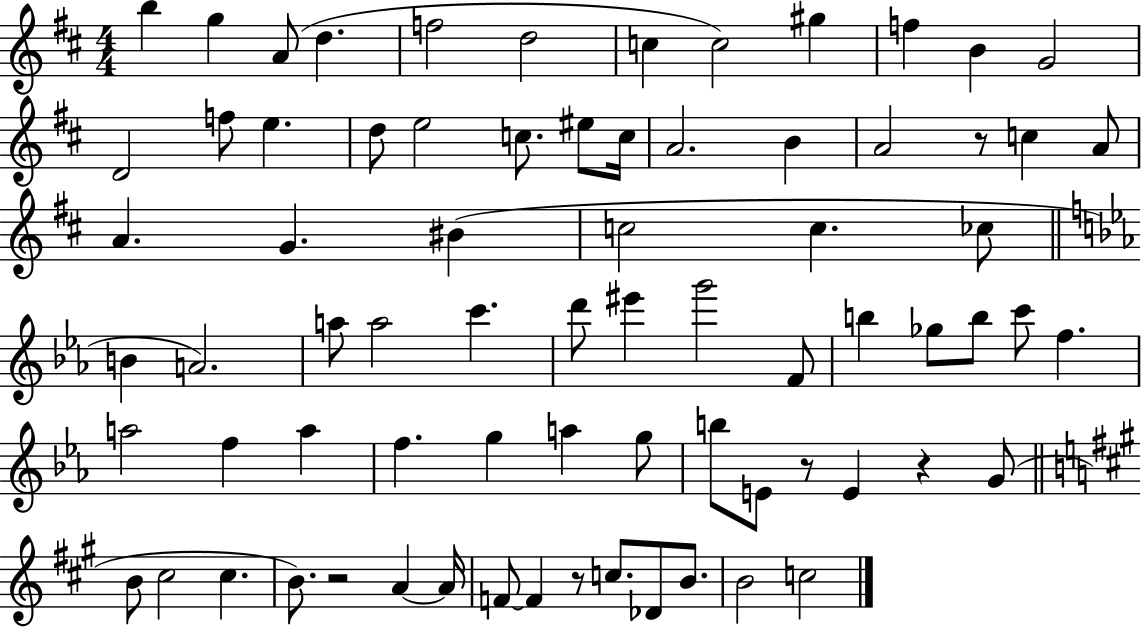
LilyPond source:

{
  \clef treble
  \numericTimeSignature
  \time 4/4
  \key d \major
  b''4 g''4 a'8( d''4. | f''2 d''2 | c''4 c''2) gis''4 | f''4 b'4 g'2 | \break d'2 f''8 e''4. | d''8 e''2 c''8. eis''8 c''16 | a'2. b'4 | a'2 r8 c''4 a'8 | \break a'4. g'4. bis'4( | c''2 c''4. ces''8 | \bar "||" \break \key ees \major b'4 a'2.) | a''8 a''2 c'''4. | d'''8 eis'''4 g'''2 f'8 | b''4 ges''8 b''8 c'''8 f''4. | \break a''2 f''4 a''4 | f''4. g''4 a''4 g''8 | b''8 e'8 r8 e'4 r4 g'8( | \bar "||" \break \key a \major b'8 cis''2 cis''4. | b'8.) r2 a'4~ a'16 | f'8~ f'4 r8 c''8. des'8 b'8. | b'2 c''2 | \break \bar "|."
}